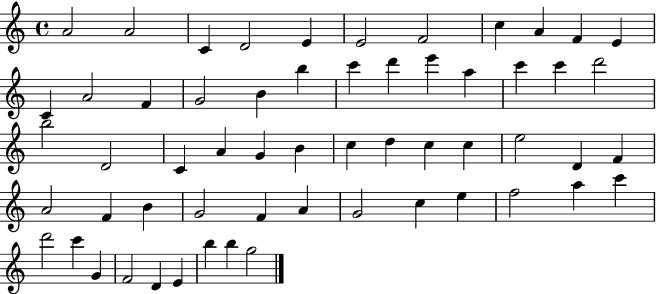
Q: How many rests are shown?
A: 0